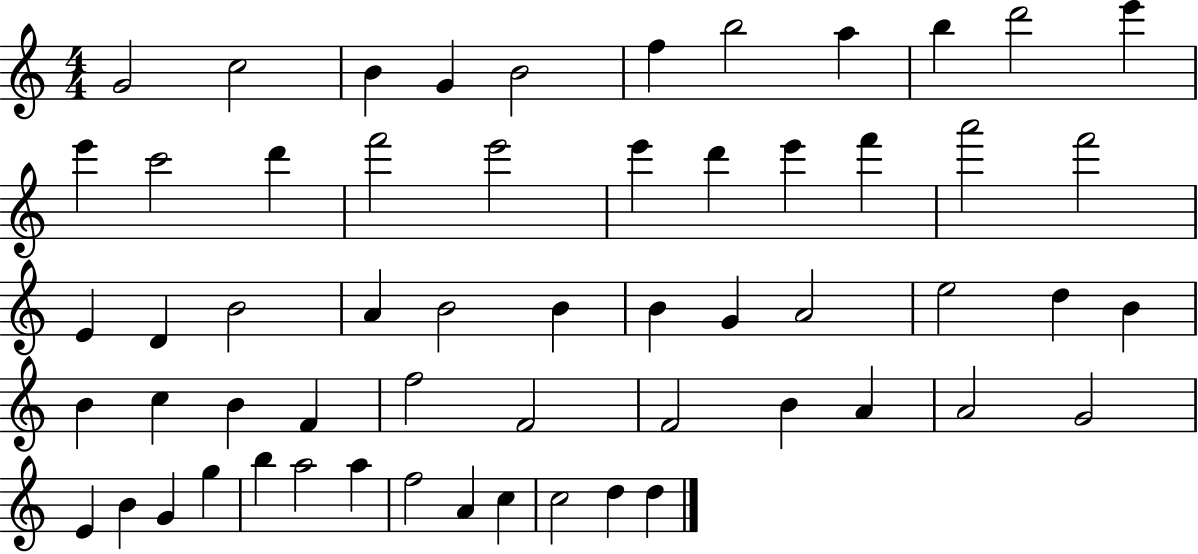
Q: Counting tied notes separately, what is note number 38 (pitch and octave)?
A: F4